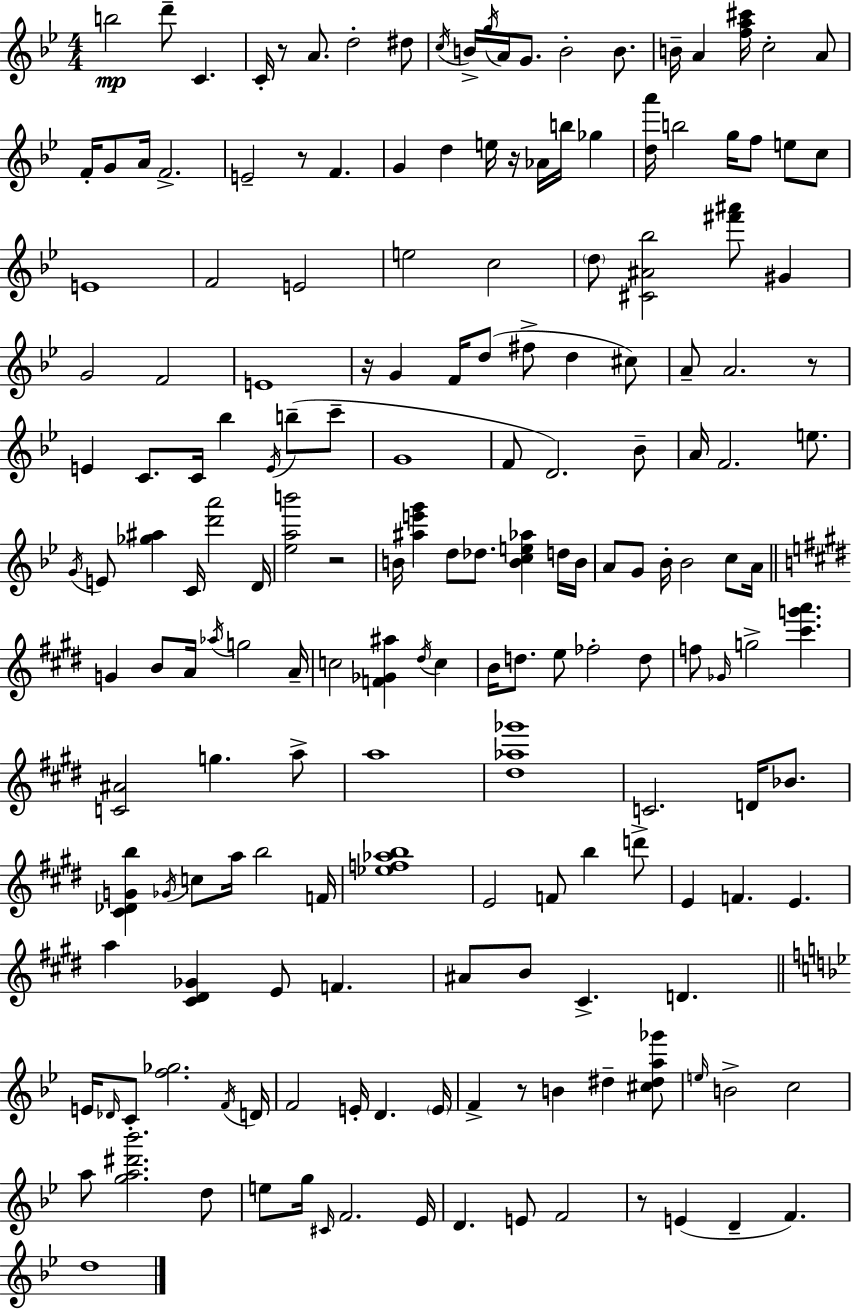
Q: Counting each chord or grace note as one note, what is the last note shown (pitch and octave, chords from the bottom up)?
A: D5